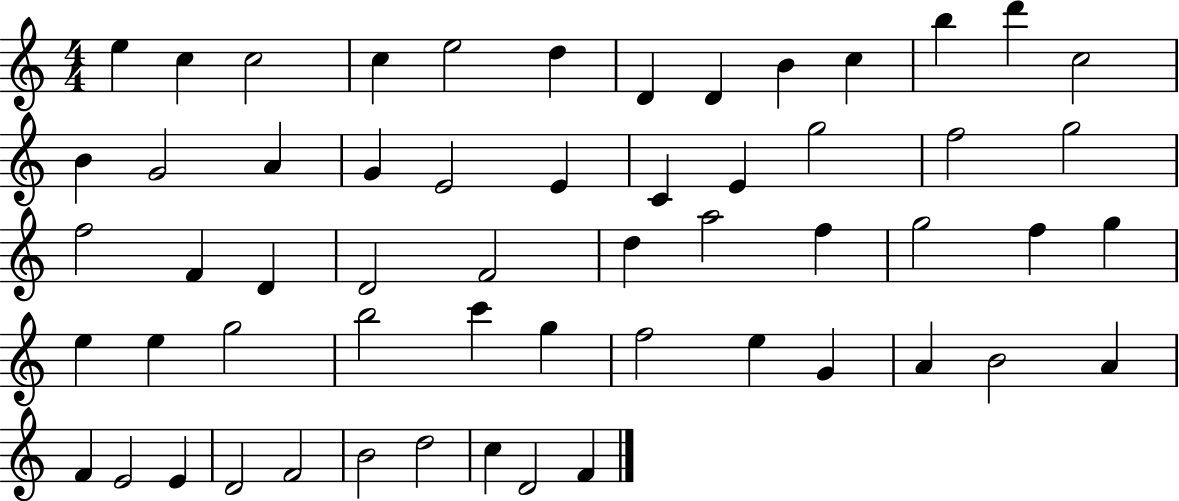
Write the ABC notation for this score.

X:1
T:
M:4/4
L:1/8
K:C
e2 c2 c4 | c2 e4 d2 | D2 D2 B2 c2 | b2 d'2 c4 |
B2 G4 A2 | G2 E4 E2 | C2 E2 g4 | f4 g4 |
f4 F2 D2 | D4 F4 | d2 a4 f2 | g4 f2 g2 |
e2 e2 g4 | b4 c'2 g2 | f4 e2 G2 | A2 B4 A2 |
F2 E4 E2 | D4 F4 | B4 d4 | c2 D4 F2 |]